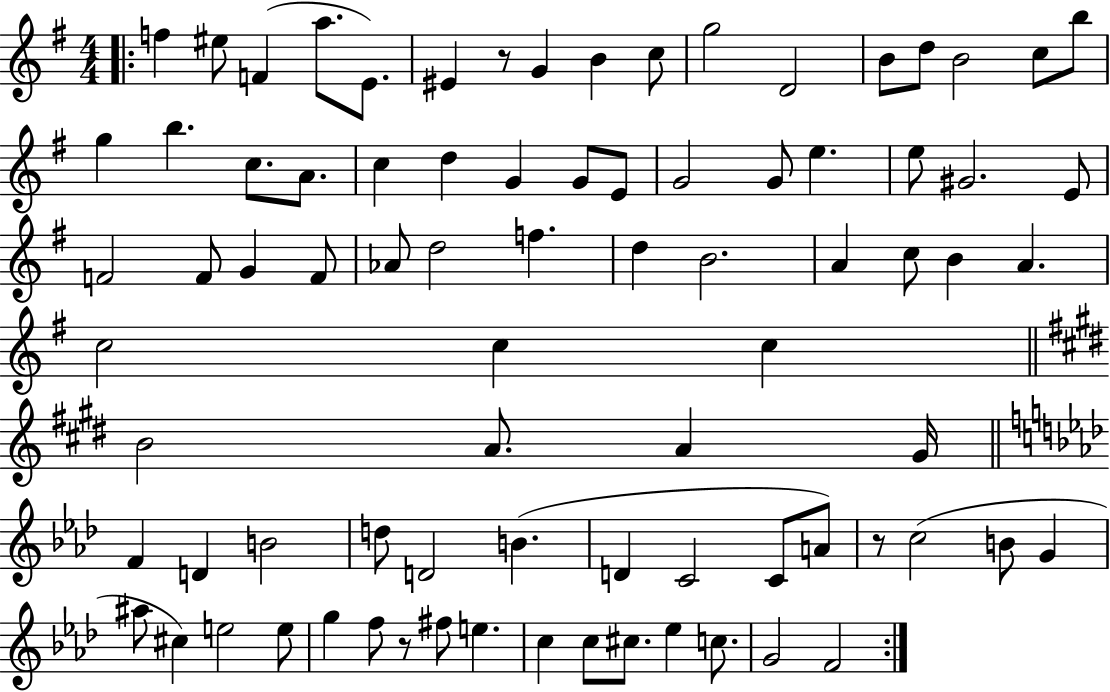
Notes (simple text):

F5/q E#5/e F4/q A5/e. E4/e. E#4/q R/e G4/q B4/q C5/e G5/h D4/h B4/e D5/e B4/h C5/e B5/e G5/q B5/q. C5/e. A4/e. C5/q D5/q G4/q G4/e E4/e G4/h G4/e E5/q. E5/e G#4/h. E4/e F4/h F4/e G4/q F4/e Ab4/e D5/h F5/q. D5/q B4/h. A4/q C5/e B4/q A4/q. C5/h C5/q C5/q B4/h A4/e. A4/q G#4/s F4/q D4/q B4/h D5/e D4/h B4/q. D4/q C4/h C4/e A4/e R/e C5/h B4/e G4/q A#5/e C#5/q E5/h E5/e G5/q F5/e R/e F#5/e E5/q. C5/q C5/e C#5/e. Eb5/q C5/e. G4/h F4/h